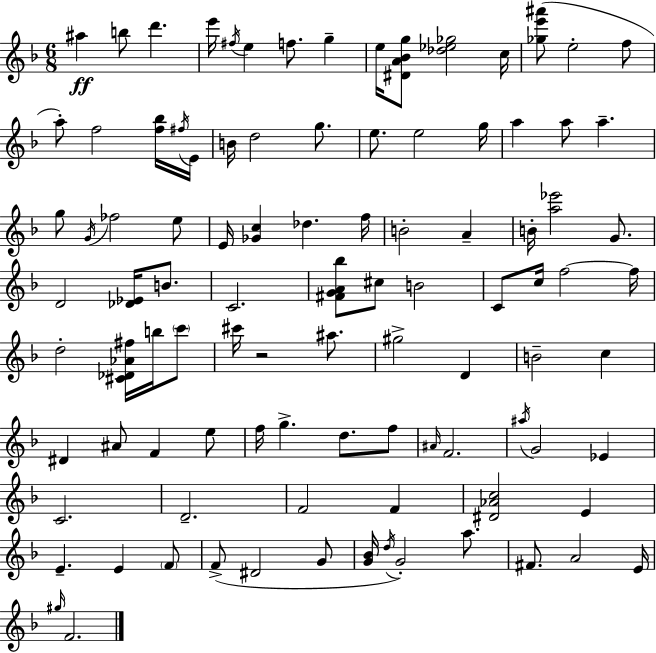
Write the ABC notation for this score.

X:1
T:
M:6/8
L:1/8
K:Dm
!ff!^a2 =b d'3 | e'/2 {/^f/2} e2 =f3/2 !tenuto!g2 | e/2 [^DABg] [_d_e_g]4 c/2 | ([_ge'^a'] .e4 f |
.a) f4 [fb]/2 {/^f/2} E/2 | =B/2 d4 g3/2 | e3/2 e4 g/2 | a2 a !tenuto!a3 |
g {/G/2} _f4 e | E/2 [_Gc]2 _d3 f/2 | .=B4 !tenuto!A2 | .=B/2 [a_e']4 G3/2 |
D4 [_D_E]/2 =B3/2 | C6 | [^FGAb] ^c =B4 | C c/2 f4- f/2 |
.d4 [^C_D_A^f]/2 =b/2 =c' | ^c'/2 z4 ^a3/2 | !accent!^g4 D2 | !tenuto!=B4 c2 |
^D2 ^A F2 e | f/2 !accent!g3 d3/2 f | {^A/2} F6 | {/^a/2} G4 _E2 |
C6 | !tenuto!D6 | F4 F2 | [^D_Ac]4 E2 |
!tenuto!E3 E2 F | (!accent!F ^D4 G | [GB]/2 {/d/2} .G4) a3/2 | ^F3/2 A4 E/2 |
{^g/2} F6 |]